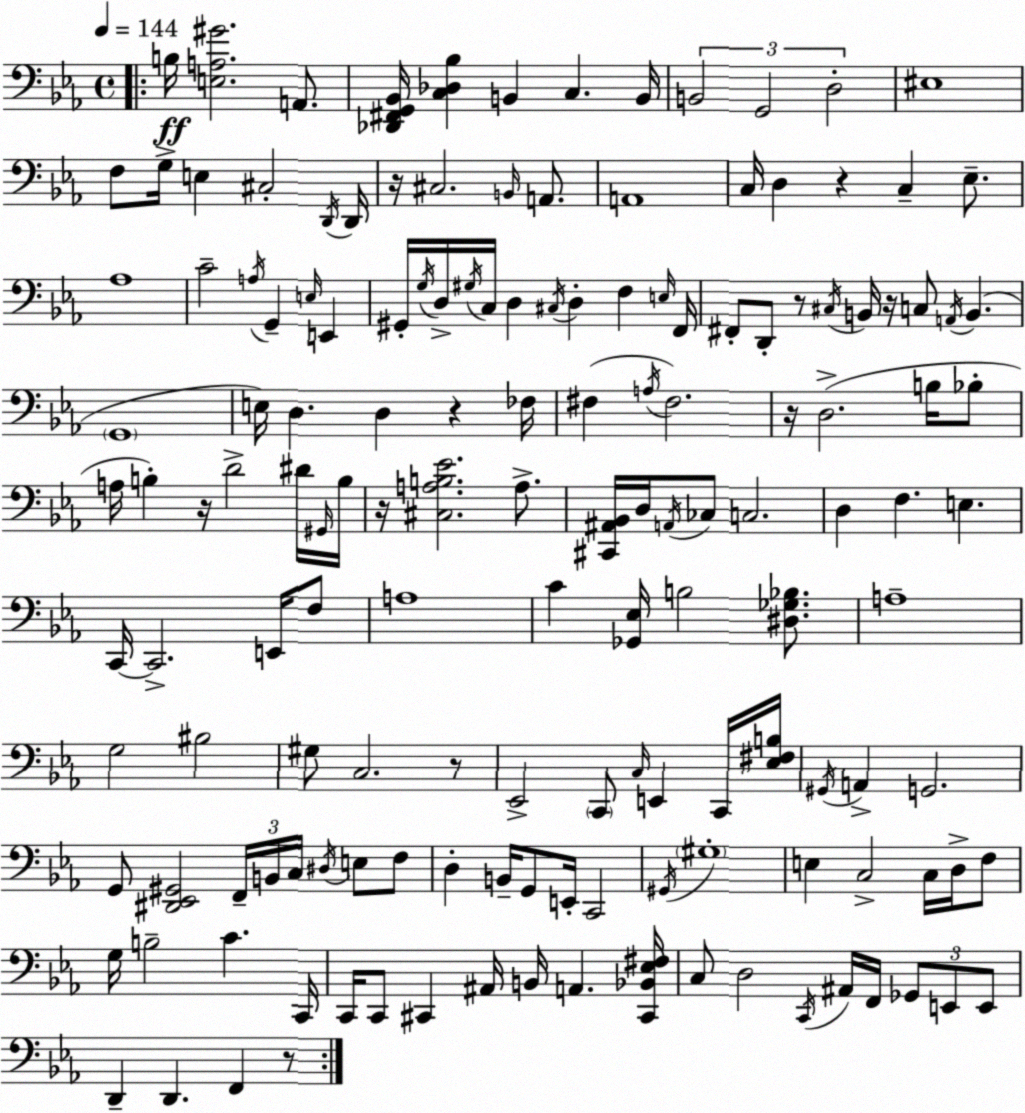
X:1
T:
M:C
L:1/8
Q:1/4=144
K:Cm clef=bass
|: !ff!=B,/2 [=E,=A,^G]6 =A,,3/2 | [_D,,^F,,G,,B,,]/2 [C,_D,B,]2 =B,,2 C,3 =B,,/2 | (3=B,,4 G,,4 .D,4 | ^E,8 |
F, !accent!G,/2 =E,2 .^C,4 {/D,,/2} D,,/2 | z/2 ^C,6 {=B,,/2} =A,,3/2 | =A,,8 | C,/2 D,2 z2 !tenuto!C,2 !tenuto!E,3/2 |
A,8 | !tenuto!C4 {/=A,/2} !tenuto!G,,2 {=E,/2} =E,,2 | .^G,,/2 {/=G,/2} !accent!D,/2 {/^G,/2} C,/2 D,2 {/^C,/2} .D,2 F,2 {=E,/2} F,,/2 | .^F,, .D,, z {/^C,/2} =B,,/2 z/2 =C, {/=A,,/2} (=B,,3 |
G,,8 | =E,/2) D,3 D,2 z2 _F,/2 | (^F,2 {/=A,/2} ^F,6) | z/2 (!accent!D,6 =B,/2 ._B, |
=A,/2 .=B,2) z/2 !accent!D4 ^D/2 {^G,,/2} =B,/2 | z/2 [^C,=A,=B,E]6 !accent!=A,3/2 | [^C,,^A,,B,,]/2 D,/2 {/=A,,/2} _C, =C,6 | D,2 F,3 =E,3 |
C,,/2- !accent!C,,6 =E,,/2 F, | =A,8 | C2 [_G,,E,]/2 =B,4 [^D,_G,_B,]3/2 | !tenuto!=A,8 |
G,4 ^B,4 | ^G, C,6 z | !accent!E,,4 C,, {C,/2} =E,,2 C,,/2 [_E,^F,=B,]/2 | {/^G,,/2} !accent!=A,,2 =G,,6 |
G,, [^D,,E,,^G,,]4 (3!tenuto!F,,/2 =B,,/2 C,/2 {/^D,/2} =E, F, | .D,2 !tenuto!=B,,/2 G,, .=E,,/2 C,,4 | {/^G,,/2} .^G,8 | =E,2 !accent!C,4 C,/2 !accent!D,/2 F, |
G,/2 !tenuto!=B,4 C3 C,,/2 | C,,/2 C,, ^C,,2 ^A,,/2 =B,,/2 =A,,3 [^C,,_B,,E,^F,]/2 | C, D,4 {/C,,/2} ^A,,/2 F,,/2 (3_G,, =E,, =E,, | !tenuto!D,,2 D,,3 F,,2 z :|